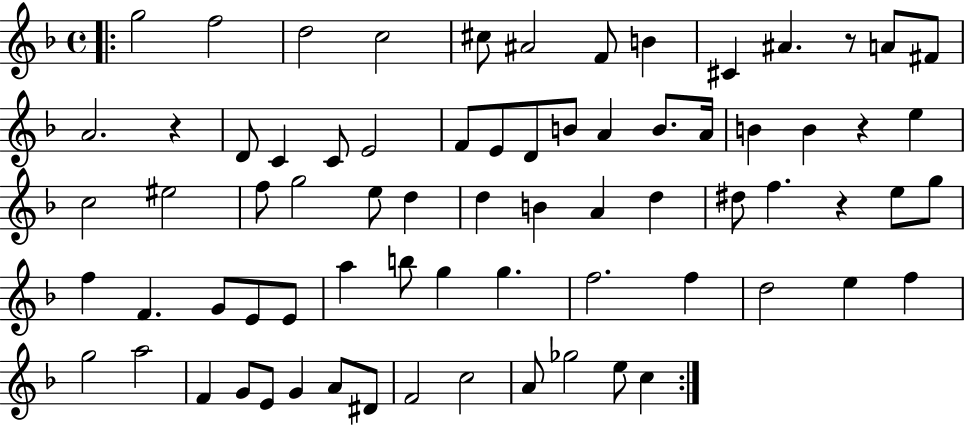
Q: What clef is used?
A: treble